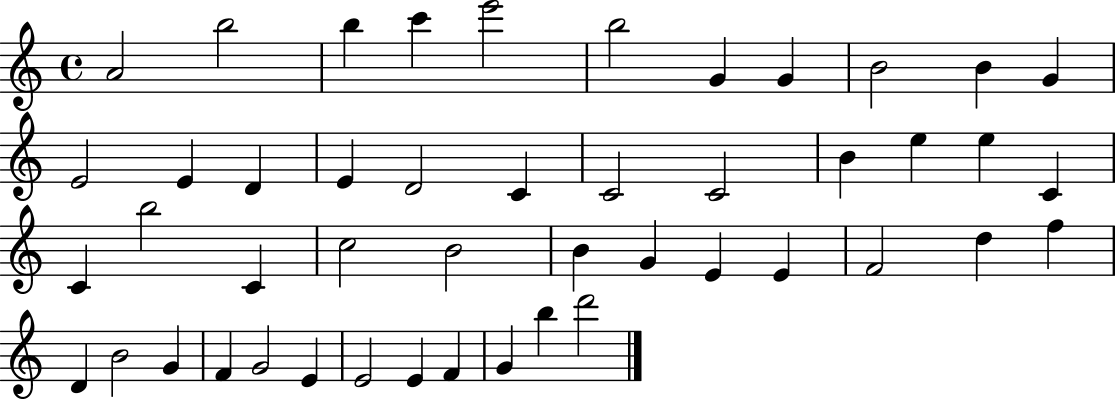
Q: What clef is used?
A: treble